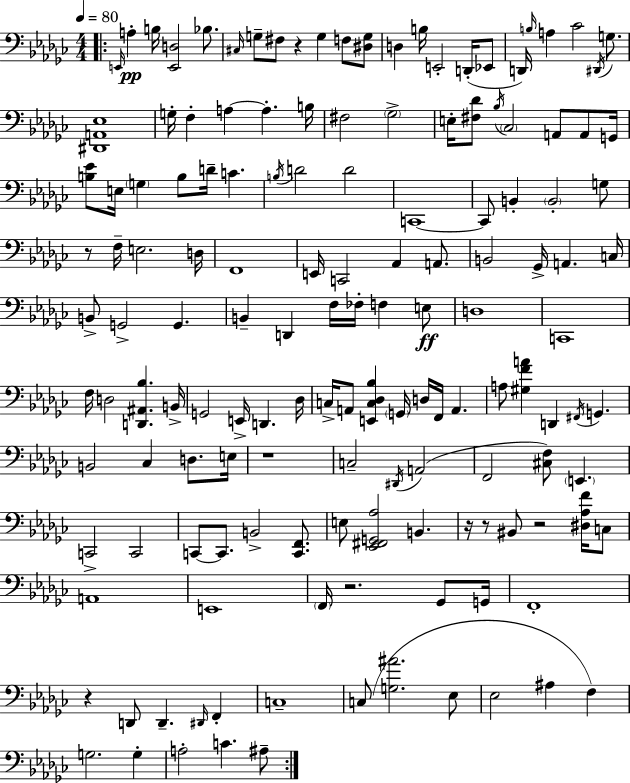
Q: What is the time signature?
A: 4/4